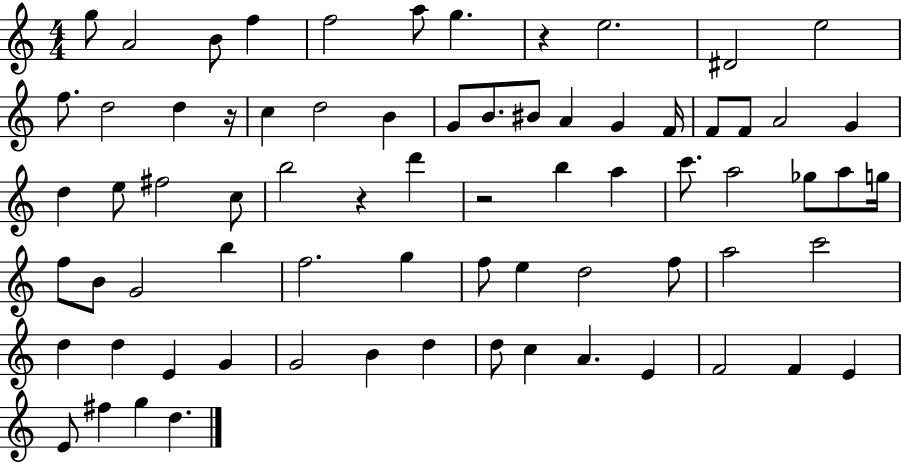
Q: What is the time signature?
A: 4/4